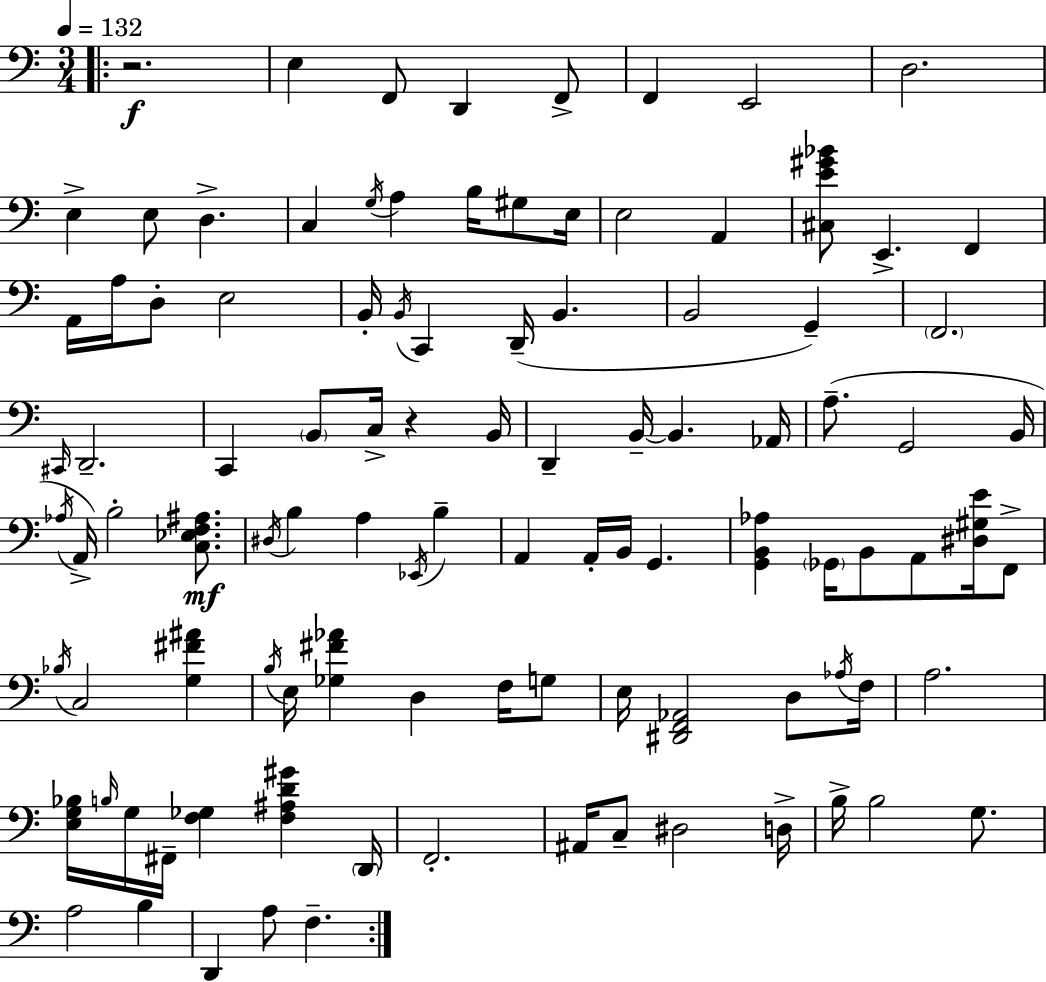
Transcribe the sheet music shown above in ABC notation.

X:1
T:
M:3/4
L:1/8
Q:1/4=132
K:C clef=bass
|: !f!z6 | E,2 F,, D,,2 !accent!F,, | F,,2 E,,4 | D,6 |
!accent!E,2 E, !accent!D,3 | C,2 {/G,/2} A,2 B,/2 ^G, E,/2 | E,4 A,,2 | [^C,E^G_B] !accent!E,,3 F,,2 |
A,,/2 A,/2 .D, E,4 | .B,,/2 {/B,,/2} C,,2 (!tenuto!D,,/2 B,,3 | B,,4 !tenuto!G,,2) | F,,6 |
{^C,,/2} !tenuto!D,,6 | C,,2 B,, !accent!C,/2 z2 B,,/2 | !tenuto!D,,2 !tenuto!B,,/2- B,,3 _A,,/2 | (!tenuto!A,3/2 G,,4 B,,/2 |
{/_A,/2} !accent!=A,,/2) .B,4 !mf![C,_E,F,^A,]3/2 | {/^D,/2} B,2 A,2 {/_E,,/2} !tenuto!B,2 | A,,2 .A,,/2 B,,/2 G,,3 | [G,,B,,_A,]2 _G,,/2 B,, =A,, [^D,^G,E]/2 !accent!F,, |
{/_B,/2} C,4 [G,^F^A]2 | {/B,/2} E,/2 [_G,^F_A]2 D,2 =F,/2 =G, | E,/2 [^D,,F,,_A,,]4 =D, {/_A,/2} F,/2 | A,6 |
[E,G,_B,]/2 {=B,/2} G,/2 !tenuto!^F,,/2 [=F,_G,]2 [=F,^A,D^G]2 D,,/2 | .F,,6 | ^A,,/2 !tenuto!C, ^D,4 !accent!=D,/2 | !accent!B,/2 B,4 G,3/2 |
A,4 B,2 | D,,2 A, !tenuto!F,3 :|